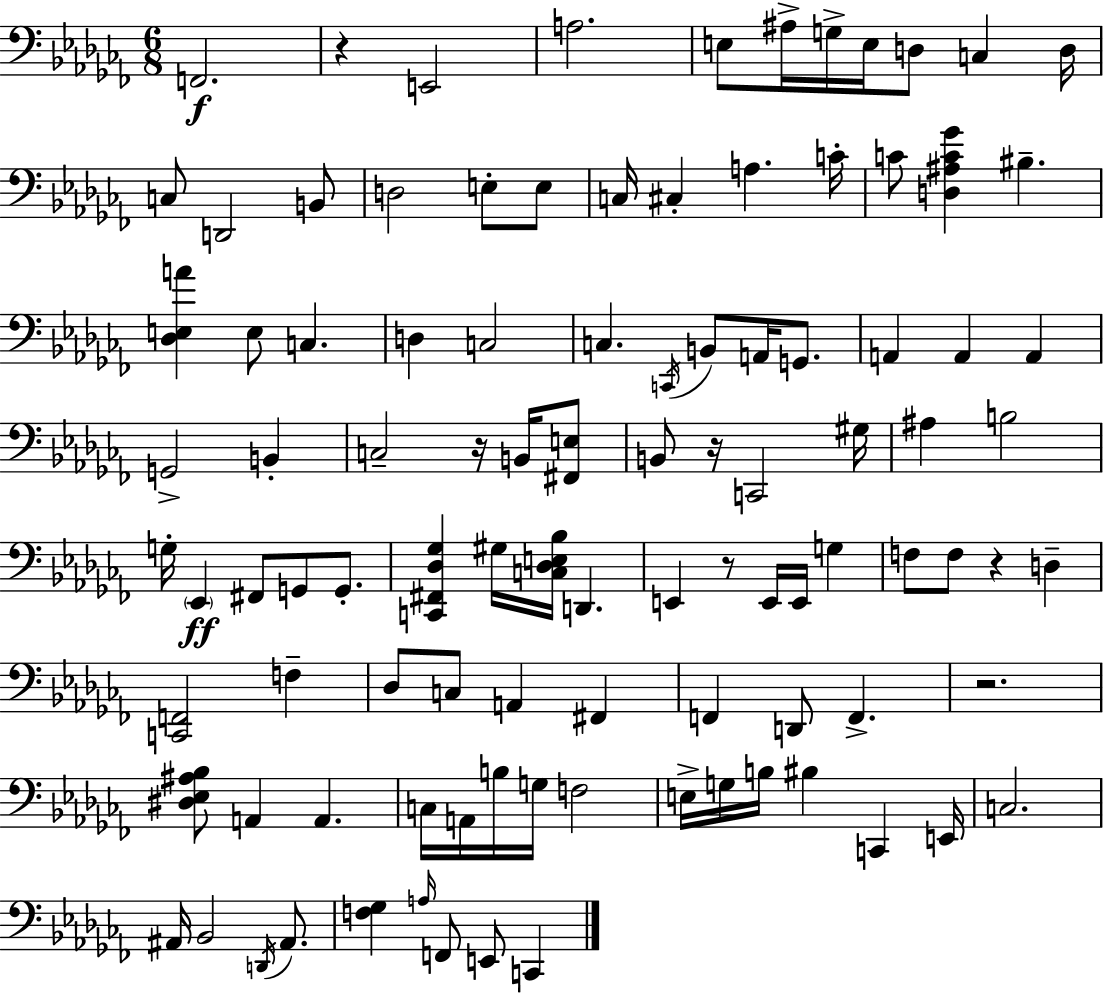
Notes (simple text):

F2/h. R/q E2/h A3/h. E3/e A#3/s G3/s E3/s D3/e C3/q D3/s C3/e D2/h B2/e D3/h E3/e E3/e C3/s C#3/q A3/q. C4/s C4/e [D3,A#3,C4,Gb4]/q B#3/q. [Db3,E3,A4]/q E3/e C3/q. D3/q C3/h C3/q. {C2/s} B2/e A2/s G2/e. A2/q A2/q A2/q G2/h B2/q C3/h R/s B2/s [F#2,E3]/e B2/e R/s C2/h G#3/s A#3/q B3/h G3/s Eb2/q F#2/e G2/e G2/e. [C2,F#2,Db3,Gb3]/q G#3/s [C3,Db3,E3,Bb3]/s D2/q. E2/q R/e E2/s E2/s G3/q F3/e F3/e R/q D3/q [C2,F2]/h F3/q Db3/e C3/e A2/q F#2/q F2/q D2/e F2/q. R/h. [D#3,Eb3,A#3,Bb3]/e A2/q A2/q. C3/s A2/s B3/s G3/s F3/h E3/s G3/s B3/s B#3/q C2/q E2/s C3/h. A#2/s Bb2/h {D2/s} A#2/e. [F3,Gb3]/q {A3/s} F2/e E2/e C2/q